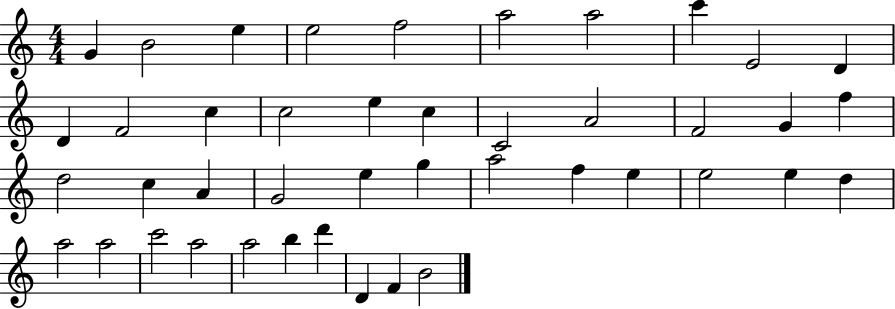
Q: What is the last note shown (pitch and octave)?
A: B4